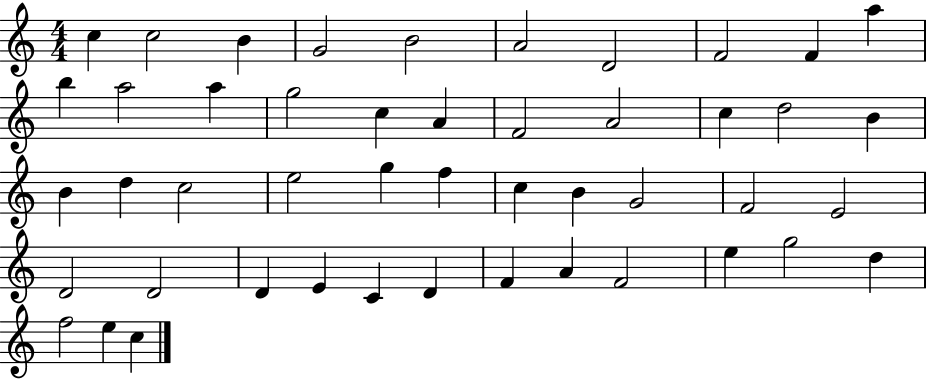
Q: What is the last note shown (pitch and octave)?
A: C5